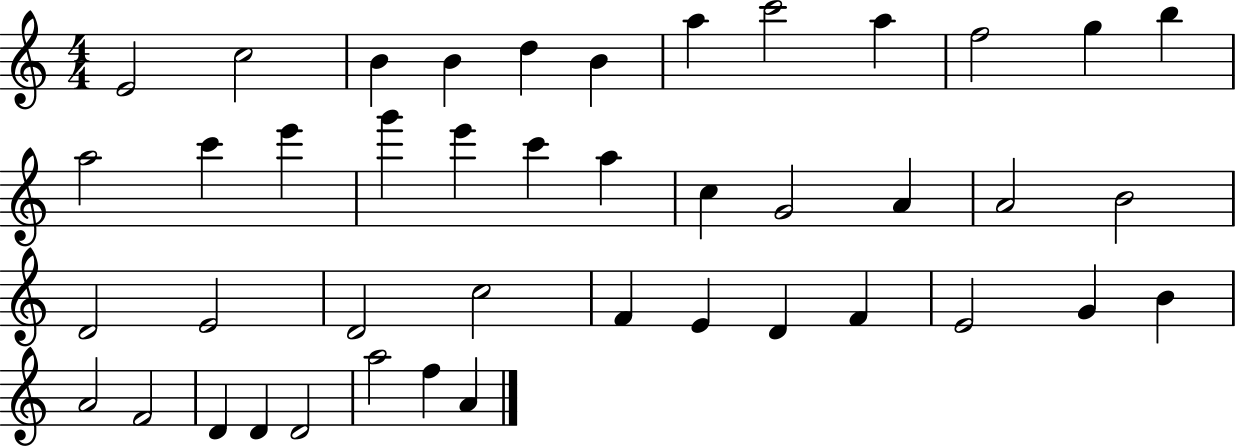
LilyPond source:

{
  \clef treble
  \numericTimeSignature
  \time 4/4
  \key c \major
  e'2 c''2 | b'4 b'4 d''4 b'4 | a''4 c'''2 a''4 | f''2 g''4 b''4 | \break a''2 c'''4 e'''4 | g'''4 e'''4 c'''4 a''4 | c''4 g'2 a'4 | a'2 b'2 | \break d'2 e'2 | d'2 c''2 | f'4 e'4 d'4 f'4 | e'2 g'4 b'4 | \break a'2 f'2 | d'4 d'4 d'2 | a''2 f''4 a'4 | \bar "|."
}